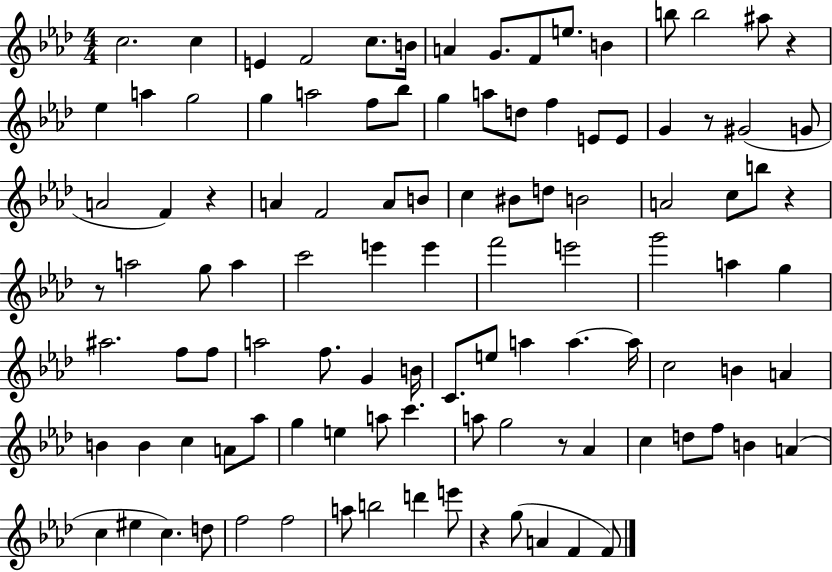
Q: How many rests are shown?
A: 7